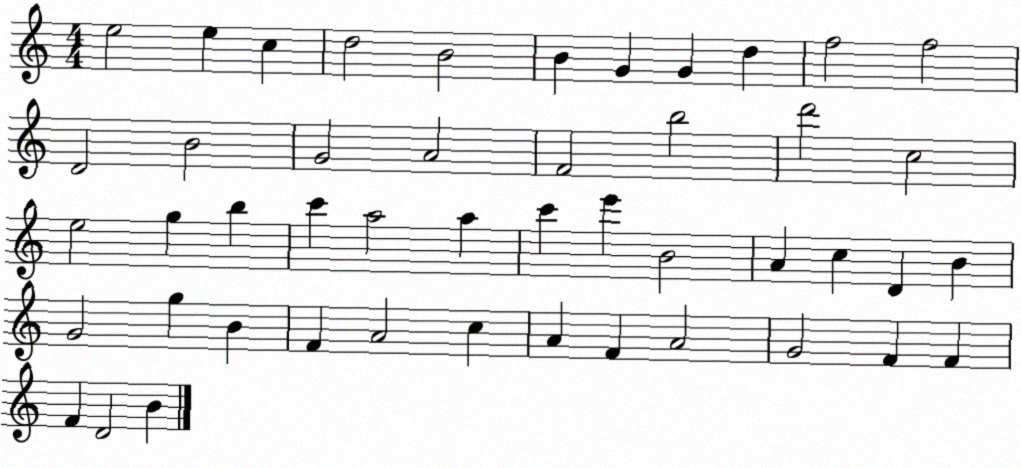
X:1
T:
M:4/4
L:1/8
K:C
e4 e2 c2 | d4 B4 | B2 G2 G2 d2 | f4 f4 |
D4 B4 | G4 A4 | F4 b4 | d'4 c4 |
e4 g2 b2 | c'2 a4 a2 | c'2 e'2 B4 | A2 c2 D2 B2 |
G4 g2 B2 | F2 A4 c2 | A2 F2 A4 | G4 F2 F2 |
F2 D4 B2 |]